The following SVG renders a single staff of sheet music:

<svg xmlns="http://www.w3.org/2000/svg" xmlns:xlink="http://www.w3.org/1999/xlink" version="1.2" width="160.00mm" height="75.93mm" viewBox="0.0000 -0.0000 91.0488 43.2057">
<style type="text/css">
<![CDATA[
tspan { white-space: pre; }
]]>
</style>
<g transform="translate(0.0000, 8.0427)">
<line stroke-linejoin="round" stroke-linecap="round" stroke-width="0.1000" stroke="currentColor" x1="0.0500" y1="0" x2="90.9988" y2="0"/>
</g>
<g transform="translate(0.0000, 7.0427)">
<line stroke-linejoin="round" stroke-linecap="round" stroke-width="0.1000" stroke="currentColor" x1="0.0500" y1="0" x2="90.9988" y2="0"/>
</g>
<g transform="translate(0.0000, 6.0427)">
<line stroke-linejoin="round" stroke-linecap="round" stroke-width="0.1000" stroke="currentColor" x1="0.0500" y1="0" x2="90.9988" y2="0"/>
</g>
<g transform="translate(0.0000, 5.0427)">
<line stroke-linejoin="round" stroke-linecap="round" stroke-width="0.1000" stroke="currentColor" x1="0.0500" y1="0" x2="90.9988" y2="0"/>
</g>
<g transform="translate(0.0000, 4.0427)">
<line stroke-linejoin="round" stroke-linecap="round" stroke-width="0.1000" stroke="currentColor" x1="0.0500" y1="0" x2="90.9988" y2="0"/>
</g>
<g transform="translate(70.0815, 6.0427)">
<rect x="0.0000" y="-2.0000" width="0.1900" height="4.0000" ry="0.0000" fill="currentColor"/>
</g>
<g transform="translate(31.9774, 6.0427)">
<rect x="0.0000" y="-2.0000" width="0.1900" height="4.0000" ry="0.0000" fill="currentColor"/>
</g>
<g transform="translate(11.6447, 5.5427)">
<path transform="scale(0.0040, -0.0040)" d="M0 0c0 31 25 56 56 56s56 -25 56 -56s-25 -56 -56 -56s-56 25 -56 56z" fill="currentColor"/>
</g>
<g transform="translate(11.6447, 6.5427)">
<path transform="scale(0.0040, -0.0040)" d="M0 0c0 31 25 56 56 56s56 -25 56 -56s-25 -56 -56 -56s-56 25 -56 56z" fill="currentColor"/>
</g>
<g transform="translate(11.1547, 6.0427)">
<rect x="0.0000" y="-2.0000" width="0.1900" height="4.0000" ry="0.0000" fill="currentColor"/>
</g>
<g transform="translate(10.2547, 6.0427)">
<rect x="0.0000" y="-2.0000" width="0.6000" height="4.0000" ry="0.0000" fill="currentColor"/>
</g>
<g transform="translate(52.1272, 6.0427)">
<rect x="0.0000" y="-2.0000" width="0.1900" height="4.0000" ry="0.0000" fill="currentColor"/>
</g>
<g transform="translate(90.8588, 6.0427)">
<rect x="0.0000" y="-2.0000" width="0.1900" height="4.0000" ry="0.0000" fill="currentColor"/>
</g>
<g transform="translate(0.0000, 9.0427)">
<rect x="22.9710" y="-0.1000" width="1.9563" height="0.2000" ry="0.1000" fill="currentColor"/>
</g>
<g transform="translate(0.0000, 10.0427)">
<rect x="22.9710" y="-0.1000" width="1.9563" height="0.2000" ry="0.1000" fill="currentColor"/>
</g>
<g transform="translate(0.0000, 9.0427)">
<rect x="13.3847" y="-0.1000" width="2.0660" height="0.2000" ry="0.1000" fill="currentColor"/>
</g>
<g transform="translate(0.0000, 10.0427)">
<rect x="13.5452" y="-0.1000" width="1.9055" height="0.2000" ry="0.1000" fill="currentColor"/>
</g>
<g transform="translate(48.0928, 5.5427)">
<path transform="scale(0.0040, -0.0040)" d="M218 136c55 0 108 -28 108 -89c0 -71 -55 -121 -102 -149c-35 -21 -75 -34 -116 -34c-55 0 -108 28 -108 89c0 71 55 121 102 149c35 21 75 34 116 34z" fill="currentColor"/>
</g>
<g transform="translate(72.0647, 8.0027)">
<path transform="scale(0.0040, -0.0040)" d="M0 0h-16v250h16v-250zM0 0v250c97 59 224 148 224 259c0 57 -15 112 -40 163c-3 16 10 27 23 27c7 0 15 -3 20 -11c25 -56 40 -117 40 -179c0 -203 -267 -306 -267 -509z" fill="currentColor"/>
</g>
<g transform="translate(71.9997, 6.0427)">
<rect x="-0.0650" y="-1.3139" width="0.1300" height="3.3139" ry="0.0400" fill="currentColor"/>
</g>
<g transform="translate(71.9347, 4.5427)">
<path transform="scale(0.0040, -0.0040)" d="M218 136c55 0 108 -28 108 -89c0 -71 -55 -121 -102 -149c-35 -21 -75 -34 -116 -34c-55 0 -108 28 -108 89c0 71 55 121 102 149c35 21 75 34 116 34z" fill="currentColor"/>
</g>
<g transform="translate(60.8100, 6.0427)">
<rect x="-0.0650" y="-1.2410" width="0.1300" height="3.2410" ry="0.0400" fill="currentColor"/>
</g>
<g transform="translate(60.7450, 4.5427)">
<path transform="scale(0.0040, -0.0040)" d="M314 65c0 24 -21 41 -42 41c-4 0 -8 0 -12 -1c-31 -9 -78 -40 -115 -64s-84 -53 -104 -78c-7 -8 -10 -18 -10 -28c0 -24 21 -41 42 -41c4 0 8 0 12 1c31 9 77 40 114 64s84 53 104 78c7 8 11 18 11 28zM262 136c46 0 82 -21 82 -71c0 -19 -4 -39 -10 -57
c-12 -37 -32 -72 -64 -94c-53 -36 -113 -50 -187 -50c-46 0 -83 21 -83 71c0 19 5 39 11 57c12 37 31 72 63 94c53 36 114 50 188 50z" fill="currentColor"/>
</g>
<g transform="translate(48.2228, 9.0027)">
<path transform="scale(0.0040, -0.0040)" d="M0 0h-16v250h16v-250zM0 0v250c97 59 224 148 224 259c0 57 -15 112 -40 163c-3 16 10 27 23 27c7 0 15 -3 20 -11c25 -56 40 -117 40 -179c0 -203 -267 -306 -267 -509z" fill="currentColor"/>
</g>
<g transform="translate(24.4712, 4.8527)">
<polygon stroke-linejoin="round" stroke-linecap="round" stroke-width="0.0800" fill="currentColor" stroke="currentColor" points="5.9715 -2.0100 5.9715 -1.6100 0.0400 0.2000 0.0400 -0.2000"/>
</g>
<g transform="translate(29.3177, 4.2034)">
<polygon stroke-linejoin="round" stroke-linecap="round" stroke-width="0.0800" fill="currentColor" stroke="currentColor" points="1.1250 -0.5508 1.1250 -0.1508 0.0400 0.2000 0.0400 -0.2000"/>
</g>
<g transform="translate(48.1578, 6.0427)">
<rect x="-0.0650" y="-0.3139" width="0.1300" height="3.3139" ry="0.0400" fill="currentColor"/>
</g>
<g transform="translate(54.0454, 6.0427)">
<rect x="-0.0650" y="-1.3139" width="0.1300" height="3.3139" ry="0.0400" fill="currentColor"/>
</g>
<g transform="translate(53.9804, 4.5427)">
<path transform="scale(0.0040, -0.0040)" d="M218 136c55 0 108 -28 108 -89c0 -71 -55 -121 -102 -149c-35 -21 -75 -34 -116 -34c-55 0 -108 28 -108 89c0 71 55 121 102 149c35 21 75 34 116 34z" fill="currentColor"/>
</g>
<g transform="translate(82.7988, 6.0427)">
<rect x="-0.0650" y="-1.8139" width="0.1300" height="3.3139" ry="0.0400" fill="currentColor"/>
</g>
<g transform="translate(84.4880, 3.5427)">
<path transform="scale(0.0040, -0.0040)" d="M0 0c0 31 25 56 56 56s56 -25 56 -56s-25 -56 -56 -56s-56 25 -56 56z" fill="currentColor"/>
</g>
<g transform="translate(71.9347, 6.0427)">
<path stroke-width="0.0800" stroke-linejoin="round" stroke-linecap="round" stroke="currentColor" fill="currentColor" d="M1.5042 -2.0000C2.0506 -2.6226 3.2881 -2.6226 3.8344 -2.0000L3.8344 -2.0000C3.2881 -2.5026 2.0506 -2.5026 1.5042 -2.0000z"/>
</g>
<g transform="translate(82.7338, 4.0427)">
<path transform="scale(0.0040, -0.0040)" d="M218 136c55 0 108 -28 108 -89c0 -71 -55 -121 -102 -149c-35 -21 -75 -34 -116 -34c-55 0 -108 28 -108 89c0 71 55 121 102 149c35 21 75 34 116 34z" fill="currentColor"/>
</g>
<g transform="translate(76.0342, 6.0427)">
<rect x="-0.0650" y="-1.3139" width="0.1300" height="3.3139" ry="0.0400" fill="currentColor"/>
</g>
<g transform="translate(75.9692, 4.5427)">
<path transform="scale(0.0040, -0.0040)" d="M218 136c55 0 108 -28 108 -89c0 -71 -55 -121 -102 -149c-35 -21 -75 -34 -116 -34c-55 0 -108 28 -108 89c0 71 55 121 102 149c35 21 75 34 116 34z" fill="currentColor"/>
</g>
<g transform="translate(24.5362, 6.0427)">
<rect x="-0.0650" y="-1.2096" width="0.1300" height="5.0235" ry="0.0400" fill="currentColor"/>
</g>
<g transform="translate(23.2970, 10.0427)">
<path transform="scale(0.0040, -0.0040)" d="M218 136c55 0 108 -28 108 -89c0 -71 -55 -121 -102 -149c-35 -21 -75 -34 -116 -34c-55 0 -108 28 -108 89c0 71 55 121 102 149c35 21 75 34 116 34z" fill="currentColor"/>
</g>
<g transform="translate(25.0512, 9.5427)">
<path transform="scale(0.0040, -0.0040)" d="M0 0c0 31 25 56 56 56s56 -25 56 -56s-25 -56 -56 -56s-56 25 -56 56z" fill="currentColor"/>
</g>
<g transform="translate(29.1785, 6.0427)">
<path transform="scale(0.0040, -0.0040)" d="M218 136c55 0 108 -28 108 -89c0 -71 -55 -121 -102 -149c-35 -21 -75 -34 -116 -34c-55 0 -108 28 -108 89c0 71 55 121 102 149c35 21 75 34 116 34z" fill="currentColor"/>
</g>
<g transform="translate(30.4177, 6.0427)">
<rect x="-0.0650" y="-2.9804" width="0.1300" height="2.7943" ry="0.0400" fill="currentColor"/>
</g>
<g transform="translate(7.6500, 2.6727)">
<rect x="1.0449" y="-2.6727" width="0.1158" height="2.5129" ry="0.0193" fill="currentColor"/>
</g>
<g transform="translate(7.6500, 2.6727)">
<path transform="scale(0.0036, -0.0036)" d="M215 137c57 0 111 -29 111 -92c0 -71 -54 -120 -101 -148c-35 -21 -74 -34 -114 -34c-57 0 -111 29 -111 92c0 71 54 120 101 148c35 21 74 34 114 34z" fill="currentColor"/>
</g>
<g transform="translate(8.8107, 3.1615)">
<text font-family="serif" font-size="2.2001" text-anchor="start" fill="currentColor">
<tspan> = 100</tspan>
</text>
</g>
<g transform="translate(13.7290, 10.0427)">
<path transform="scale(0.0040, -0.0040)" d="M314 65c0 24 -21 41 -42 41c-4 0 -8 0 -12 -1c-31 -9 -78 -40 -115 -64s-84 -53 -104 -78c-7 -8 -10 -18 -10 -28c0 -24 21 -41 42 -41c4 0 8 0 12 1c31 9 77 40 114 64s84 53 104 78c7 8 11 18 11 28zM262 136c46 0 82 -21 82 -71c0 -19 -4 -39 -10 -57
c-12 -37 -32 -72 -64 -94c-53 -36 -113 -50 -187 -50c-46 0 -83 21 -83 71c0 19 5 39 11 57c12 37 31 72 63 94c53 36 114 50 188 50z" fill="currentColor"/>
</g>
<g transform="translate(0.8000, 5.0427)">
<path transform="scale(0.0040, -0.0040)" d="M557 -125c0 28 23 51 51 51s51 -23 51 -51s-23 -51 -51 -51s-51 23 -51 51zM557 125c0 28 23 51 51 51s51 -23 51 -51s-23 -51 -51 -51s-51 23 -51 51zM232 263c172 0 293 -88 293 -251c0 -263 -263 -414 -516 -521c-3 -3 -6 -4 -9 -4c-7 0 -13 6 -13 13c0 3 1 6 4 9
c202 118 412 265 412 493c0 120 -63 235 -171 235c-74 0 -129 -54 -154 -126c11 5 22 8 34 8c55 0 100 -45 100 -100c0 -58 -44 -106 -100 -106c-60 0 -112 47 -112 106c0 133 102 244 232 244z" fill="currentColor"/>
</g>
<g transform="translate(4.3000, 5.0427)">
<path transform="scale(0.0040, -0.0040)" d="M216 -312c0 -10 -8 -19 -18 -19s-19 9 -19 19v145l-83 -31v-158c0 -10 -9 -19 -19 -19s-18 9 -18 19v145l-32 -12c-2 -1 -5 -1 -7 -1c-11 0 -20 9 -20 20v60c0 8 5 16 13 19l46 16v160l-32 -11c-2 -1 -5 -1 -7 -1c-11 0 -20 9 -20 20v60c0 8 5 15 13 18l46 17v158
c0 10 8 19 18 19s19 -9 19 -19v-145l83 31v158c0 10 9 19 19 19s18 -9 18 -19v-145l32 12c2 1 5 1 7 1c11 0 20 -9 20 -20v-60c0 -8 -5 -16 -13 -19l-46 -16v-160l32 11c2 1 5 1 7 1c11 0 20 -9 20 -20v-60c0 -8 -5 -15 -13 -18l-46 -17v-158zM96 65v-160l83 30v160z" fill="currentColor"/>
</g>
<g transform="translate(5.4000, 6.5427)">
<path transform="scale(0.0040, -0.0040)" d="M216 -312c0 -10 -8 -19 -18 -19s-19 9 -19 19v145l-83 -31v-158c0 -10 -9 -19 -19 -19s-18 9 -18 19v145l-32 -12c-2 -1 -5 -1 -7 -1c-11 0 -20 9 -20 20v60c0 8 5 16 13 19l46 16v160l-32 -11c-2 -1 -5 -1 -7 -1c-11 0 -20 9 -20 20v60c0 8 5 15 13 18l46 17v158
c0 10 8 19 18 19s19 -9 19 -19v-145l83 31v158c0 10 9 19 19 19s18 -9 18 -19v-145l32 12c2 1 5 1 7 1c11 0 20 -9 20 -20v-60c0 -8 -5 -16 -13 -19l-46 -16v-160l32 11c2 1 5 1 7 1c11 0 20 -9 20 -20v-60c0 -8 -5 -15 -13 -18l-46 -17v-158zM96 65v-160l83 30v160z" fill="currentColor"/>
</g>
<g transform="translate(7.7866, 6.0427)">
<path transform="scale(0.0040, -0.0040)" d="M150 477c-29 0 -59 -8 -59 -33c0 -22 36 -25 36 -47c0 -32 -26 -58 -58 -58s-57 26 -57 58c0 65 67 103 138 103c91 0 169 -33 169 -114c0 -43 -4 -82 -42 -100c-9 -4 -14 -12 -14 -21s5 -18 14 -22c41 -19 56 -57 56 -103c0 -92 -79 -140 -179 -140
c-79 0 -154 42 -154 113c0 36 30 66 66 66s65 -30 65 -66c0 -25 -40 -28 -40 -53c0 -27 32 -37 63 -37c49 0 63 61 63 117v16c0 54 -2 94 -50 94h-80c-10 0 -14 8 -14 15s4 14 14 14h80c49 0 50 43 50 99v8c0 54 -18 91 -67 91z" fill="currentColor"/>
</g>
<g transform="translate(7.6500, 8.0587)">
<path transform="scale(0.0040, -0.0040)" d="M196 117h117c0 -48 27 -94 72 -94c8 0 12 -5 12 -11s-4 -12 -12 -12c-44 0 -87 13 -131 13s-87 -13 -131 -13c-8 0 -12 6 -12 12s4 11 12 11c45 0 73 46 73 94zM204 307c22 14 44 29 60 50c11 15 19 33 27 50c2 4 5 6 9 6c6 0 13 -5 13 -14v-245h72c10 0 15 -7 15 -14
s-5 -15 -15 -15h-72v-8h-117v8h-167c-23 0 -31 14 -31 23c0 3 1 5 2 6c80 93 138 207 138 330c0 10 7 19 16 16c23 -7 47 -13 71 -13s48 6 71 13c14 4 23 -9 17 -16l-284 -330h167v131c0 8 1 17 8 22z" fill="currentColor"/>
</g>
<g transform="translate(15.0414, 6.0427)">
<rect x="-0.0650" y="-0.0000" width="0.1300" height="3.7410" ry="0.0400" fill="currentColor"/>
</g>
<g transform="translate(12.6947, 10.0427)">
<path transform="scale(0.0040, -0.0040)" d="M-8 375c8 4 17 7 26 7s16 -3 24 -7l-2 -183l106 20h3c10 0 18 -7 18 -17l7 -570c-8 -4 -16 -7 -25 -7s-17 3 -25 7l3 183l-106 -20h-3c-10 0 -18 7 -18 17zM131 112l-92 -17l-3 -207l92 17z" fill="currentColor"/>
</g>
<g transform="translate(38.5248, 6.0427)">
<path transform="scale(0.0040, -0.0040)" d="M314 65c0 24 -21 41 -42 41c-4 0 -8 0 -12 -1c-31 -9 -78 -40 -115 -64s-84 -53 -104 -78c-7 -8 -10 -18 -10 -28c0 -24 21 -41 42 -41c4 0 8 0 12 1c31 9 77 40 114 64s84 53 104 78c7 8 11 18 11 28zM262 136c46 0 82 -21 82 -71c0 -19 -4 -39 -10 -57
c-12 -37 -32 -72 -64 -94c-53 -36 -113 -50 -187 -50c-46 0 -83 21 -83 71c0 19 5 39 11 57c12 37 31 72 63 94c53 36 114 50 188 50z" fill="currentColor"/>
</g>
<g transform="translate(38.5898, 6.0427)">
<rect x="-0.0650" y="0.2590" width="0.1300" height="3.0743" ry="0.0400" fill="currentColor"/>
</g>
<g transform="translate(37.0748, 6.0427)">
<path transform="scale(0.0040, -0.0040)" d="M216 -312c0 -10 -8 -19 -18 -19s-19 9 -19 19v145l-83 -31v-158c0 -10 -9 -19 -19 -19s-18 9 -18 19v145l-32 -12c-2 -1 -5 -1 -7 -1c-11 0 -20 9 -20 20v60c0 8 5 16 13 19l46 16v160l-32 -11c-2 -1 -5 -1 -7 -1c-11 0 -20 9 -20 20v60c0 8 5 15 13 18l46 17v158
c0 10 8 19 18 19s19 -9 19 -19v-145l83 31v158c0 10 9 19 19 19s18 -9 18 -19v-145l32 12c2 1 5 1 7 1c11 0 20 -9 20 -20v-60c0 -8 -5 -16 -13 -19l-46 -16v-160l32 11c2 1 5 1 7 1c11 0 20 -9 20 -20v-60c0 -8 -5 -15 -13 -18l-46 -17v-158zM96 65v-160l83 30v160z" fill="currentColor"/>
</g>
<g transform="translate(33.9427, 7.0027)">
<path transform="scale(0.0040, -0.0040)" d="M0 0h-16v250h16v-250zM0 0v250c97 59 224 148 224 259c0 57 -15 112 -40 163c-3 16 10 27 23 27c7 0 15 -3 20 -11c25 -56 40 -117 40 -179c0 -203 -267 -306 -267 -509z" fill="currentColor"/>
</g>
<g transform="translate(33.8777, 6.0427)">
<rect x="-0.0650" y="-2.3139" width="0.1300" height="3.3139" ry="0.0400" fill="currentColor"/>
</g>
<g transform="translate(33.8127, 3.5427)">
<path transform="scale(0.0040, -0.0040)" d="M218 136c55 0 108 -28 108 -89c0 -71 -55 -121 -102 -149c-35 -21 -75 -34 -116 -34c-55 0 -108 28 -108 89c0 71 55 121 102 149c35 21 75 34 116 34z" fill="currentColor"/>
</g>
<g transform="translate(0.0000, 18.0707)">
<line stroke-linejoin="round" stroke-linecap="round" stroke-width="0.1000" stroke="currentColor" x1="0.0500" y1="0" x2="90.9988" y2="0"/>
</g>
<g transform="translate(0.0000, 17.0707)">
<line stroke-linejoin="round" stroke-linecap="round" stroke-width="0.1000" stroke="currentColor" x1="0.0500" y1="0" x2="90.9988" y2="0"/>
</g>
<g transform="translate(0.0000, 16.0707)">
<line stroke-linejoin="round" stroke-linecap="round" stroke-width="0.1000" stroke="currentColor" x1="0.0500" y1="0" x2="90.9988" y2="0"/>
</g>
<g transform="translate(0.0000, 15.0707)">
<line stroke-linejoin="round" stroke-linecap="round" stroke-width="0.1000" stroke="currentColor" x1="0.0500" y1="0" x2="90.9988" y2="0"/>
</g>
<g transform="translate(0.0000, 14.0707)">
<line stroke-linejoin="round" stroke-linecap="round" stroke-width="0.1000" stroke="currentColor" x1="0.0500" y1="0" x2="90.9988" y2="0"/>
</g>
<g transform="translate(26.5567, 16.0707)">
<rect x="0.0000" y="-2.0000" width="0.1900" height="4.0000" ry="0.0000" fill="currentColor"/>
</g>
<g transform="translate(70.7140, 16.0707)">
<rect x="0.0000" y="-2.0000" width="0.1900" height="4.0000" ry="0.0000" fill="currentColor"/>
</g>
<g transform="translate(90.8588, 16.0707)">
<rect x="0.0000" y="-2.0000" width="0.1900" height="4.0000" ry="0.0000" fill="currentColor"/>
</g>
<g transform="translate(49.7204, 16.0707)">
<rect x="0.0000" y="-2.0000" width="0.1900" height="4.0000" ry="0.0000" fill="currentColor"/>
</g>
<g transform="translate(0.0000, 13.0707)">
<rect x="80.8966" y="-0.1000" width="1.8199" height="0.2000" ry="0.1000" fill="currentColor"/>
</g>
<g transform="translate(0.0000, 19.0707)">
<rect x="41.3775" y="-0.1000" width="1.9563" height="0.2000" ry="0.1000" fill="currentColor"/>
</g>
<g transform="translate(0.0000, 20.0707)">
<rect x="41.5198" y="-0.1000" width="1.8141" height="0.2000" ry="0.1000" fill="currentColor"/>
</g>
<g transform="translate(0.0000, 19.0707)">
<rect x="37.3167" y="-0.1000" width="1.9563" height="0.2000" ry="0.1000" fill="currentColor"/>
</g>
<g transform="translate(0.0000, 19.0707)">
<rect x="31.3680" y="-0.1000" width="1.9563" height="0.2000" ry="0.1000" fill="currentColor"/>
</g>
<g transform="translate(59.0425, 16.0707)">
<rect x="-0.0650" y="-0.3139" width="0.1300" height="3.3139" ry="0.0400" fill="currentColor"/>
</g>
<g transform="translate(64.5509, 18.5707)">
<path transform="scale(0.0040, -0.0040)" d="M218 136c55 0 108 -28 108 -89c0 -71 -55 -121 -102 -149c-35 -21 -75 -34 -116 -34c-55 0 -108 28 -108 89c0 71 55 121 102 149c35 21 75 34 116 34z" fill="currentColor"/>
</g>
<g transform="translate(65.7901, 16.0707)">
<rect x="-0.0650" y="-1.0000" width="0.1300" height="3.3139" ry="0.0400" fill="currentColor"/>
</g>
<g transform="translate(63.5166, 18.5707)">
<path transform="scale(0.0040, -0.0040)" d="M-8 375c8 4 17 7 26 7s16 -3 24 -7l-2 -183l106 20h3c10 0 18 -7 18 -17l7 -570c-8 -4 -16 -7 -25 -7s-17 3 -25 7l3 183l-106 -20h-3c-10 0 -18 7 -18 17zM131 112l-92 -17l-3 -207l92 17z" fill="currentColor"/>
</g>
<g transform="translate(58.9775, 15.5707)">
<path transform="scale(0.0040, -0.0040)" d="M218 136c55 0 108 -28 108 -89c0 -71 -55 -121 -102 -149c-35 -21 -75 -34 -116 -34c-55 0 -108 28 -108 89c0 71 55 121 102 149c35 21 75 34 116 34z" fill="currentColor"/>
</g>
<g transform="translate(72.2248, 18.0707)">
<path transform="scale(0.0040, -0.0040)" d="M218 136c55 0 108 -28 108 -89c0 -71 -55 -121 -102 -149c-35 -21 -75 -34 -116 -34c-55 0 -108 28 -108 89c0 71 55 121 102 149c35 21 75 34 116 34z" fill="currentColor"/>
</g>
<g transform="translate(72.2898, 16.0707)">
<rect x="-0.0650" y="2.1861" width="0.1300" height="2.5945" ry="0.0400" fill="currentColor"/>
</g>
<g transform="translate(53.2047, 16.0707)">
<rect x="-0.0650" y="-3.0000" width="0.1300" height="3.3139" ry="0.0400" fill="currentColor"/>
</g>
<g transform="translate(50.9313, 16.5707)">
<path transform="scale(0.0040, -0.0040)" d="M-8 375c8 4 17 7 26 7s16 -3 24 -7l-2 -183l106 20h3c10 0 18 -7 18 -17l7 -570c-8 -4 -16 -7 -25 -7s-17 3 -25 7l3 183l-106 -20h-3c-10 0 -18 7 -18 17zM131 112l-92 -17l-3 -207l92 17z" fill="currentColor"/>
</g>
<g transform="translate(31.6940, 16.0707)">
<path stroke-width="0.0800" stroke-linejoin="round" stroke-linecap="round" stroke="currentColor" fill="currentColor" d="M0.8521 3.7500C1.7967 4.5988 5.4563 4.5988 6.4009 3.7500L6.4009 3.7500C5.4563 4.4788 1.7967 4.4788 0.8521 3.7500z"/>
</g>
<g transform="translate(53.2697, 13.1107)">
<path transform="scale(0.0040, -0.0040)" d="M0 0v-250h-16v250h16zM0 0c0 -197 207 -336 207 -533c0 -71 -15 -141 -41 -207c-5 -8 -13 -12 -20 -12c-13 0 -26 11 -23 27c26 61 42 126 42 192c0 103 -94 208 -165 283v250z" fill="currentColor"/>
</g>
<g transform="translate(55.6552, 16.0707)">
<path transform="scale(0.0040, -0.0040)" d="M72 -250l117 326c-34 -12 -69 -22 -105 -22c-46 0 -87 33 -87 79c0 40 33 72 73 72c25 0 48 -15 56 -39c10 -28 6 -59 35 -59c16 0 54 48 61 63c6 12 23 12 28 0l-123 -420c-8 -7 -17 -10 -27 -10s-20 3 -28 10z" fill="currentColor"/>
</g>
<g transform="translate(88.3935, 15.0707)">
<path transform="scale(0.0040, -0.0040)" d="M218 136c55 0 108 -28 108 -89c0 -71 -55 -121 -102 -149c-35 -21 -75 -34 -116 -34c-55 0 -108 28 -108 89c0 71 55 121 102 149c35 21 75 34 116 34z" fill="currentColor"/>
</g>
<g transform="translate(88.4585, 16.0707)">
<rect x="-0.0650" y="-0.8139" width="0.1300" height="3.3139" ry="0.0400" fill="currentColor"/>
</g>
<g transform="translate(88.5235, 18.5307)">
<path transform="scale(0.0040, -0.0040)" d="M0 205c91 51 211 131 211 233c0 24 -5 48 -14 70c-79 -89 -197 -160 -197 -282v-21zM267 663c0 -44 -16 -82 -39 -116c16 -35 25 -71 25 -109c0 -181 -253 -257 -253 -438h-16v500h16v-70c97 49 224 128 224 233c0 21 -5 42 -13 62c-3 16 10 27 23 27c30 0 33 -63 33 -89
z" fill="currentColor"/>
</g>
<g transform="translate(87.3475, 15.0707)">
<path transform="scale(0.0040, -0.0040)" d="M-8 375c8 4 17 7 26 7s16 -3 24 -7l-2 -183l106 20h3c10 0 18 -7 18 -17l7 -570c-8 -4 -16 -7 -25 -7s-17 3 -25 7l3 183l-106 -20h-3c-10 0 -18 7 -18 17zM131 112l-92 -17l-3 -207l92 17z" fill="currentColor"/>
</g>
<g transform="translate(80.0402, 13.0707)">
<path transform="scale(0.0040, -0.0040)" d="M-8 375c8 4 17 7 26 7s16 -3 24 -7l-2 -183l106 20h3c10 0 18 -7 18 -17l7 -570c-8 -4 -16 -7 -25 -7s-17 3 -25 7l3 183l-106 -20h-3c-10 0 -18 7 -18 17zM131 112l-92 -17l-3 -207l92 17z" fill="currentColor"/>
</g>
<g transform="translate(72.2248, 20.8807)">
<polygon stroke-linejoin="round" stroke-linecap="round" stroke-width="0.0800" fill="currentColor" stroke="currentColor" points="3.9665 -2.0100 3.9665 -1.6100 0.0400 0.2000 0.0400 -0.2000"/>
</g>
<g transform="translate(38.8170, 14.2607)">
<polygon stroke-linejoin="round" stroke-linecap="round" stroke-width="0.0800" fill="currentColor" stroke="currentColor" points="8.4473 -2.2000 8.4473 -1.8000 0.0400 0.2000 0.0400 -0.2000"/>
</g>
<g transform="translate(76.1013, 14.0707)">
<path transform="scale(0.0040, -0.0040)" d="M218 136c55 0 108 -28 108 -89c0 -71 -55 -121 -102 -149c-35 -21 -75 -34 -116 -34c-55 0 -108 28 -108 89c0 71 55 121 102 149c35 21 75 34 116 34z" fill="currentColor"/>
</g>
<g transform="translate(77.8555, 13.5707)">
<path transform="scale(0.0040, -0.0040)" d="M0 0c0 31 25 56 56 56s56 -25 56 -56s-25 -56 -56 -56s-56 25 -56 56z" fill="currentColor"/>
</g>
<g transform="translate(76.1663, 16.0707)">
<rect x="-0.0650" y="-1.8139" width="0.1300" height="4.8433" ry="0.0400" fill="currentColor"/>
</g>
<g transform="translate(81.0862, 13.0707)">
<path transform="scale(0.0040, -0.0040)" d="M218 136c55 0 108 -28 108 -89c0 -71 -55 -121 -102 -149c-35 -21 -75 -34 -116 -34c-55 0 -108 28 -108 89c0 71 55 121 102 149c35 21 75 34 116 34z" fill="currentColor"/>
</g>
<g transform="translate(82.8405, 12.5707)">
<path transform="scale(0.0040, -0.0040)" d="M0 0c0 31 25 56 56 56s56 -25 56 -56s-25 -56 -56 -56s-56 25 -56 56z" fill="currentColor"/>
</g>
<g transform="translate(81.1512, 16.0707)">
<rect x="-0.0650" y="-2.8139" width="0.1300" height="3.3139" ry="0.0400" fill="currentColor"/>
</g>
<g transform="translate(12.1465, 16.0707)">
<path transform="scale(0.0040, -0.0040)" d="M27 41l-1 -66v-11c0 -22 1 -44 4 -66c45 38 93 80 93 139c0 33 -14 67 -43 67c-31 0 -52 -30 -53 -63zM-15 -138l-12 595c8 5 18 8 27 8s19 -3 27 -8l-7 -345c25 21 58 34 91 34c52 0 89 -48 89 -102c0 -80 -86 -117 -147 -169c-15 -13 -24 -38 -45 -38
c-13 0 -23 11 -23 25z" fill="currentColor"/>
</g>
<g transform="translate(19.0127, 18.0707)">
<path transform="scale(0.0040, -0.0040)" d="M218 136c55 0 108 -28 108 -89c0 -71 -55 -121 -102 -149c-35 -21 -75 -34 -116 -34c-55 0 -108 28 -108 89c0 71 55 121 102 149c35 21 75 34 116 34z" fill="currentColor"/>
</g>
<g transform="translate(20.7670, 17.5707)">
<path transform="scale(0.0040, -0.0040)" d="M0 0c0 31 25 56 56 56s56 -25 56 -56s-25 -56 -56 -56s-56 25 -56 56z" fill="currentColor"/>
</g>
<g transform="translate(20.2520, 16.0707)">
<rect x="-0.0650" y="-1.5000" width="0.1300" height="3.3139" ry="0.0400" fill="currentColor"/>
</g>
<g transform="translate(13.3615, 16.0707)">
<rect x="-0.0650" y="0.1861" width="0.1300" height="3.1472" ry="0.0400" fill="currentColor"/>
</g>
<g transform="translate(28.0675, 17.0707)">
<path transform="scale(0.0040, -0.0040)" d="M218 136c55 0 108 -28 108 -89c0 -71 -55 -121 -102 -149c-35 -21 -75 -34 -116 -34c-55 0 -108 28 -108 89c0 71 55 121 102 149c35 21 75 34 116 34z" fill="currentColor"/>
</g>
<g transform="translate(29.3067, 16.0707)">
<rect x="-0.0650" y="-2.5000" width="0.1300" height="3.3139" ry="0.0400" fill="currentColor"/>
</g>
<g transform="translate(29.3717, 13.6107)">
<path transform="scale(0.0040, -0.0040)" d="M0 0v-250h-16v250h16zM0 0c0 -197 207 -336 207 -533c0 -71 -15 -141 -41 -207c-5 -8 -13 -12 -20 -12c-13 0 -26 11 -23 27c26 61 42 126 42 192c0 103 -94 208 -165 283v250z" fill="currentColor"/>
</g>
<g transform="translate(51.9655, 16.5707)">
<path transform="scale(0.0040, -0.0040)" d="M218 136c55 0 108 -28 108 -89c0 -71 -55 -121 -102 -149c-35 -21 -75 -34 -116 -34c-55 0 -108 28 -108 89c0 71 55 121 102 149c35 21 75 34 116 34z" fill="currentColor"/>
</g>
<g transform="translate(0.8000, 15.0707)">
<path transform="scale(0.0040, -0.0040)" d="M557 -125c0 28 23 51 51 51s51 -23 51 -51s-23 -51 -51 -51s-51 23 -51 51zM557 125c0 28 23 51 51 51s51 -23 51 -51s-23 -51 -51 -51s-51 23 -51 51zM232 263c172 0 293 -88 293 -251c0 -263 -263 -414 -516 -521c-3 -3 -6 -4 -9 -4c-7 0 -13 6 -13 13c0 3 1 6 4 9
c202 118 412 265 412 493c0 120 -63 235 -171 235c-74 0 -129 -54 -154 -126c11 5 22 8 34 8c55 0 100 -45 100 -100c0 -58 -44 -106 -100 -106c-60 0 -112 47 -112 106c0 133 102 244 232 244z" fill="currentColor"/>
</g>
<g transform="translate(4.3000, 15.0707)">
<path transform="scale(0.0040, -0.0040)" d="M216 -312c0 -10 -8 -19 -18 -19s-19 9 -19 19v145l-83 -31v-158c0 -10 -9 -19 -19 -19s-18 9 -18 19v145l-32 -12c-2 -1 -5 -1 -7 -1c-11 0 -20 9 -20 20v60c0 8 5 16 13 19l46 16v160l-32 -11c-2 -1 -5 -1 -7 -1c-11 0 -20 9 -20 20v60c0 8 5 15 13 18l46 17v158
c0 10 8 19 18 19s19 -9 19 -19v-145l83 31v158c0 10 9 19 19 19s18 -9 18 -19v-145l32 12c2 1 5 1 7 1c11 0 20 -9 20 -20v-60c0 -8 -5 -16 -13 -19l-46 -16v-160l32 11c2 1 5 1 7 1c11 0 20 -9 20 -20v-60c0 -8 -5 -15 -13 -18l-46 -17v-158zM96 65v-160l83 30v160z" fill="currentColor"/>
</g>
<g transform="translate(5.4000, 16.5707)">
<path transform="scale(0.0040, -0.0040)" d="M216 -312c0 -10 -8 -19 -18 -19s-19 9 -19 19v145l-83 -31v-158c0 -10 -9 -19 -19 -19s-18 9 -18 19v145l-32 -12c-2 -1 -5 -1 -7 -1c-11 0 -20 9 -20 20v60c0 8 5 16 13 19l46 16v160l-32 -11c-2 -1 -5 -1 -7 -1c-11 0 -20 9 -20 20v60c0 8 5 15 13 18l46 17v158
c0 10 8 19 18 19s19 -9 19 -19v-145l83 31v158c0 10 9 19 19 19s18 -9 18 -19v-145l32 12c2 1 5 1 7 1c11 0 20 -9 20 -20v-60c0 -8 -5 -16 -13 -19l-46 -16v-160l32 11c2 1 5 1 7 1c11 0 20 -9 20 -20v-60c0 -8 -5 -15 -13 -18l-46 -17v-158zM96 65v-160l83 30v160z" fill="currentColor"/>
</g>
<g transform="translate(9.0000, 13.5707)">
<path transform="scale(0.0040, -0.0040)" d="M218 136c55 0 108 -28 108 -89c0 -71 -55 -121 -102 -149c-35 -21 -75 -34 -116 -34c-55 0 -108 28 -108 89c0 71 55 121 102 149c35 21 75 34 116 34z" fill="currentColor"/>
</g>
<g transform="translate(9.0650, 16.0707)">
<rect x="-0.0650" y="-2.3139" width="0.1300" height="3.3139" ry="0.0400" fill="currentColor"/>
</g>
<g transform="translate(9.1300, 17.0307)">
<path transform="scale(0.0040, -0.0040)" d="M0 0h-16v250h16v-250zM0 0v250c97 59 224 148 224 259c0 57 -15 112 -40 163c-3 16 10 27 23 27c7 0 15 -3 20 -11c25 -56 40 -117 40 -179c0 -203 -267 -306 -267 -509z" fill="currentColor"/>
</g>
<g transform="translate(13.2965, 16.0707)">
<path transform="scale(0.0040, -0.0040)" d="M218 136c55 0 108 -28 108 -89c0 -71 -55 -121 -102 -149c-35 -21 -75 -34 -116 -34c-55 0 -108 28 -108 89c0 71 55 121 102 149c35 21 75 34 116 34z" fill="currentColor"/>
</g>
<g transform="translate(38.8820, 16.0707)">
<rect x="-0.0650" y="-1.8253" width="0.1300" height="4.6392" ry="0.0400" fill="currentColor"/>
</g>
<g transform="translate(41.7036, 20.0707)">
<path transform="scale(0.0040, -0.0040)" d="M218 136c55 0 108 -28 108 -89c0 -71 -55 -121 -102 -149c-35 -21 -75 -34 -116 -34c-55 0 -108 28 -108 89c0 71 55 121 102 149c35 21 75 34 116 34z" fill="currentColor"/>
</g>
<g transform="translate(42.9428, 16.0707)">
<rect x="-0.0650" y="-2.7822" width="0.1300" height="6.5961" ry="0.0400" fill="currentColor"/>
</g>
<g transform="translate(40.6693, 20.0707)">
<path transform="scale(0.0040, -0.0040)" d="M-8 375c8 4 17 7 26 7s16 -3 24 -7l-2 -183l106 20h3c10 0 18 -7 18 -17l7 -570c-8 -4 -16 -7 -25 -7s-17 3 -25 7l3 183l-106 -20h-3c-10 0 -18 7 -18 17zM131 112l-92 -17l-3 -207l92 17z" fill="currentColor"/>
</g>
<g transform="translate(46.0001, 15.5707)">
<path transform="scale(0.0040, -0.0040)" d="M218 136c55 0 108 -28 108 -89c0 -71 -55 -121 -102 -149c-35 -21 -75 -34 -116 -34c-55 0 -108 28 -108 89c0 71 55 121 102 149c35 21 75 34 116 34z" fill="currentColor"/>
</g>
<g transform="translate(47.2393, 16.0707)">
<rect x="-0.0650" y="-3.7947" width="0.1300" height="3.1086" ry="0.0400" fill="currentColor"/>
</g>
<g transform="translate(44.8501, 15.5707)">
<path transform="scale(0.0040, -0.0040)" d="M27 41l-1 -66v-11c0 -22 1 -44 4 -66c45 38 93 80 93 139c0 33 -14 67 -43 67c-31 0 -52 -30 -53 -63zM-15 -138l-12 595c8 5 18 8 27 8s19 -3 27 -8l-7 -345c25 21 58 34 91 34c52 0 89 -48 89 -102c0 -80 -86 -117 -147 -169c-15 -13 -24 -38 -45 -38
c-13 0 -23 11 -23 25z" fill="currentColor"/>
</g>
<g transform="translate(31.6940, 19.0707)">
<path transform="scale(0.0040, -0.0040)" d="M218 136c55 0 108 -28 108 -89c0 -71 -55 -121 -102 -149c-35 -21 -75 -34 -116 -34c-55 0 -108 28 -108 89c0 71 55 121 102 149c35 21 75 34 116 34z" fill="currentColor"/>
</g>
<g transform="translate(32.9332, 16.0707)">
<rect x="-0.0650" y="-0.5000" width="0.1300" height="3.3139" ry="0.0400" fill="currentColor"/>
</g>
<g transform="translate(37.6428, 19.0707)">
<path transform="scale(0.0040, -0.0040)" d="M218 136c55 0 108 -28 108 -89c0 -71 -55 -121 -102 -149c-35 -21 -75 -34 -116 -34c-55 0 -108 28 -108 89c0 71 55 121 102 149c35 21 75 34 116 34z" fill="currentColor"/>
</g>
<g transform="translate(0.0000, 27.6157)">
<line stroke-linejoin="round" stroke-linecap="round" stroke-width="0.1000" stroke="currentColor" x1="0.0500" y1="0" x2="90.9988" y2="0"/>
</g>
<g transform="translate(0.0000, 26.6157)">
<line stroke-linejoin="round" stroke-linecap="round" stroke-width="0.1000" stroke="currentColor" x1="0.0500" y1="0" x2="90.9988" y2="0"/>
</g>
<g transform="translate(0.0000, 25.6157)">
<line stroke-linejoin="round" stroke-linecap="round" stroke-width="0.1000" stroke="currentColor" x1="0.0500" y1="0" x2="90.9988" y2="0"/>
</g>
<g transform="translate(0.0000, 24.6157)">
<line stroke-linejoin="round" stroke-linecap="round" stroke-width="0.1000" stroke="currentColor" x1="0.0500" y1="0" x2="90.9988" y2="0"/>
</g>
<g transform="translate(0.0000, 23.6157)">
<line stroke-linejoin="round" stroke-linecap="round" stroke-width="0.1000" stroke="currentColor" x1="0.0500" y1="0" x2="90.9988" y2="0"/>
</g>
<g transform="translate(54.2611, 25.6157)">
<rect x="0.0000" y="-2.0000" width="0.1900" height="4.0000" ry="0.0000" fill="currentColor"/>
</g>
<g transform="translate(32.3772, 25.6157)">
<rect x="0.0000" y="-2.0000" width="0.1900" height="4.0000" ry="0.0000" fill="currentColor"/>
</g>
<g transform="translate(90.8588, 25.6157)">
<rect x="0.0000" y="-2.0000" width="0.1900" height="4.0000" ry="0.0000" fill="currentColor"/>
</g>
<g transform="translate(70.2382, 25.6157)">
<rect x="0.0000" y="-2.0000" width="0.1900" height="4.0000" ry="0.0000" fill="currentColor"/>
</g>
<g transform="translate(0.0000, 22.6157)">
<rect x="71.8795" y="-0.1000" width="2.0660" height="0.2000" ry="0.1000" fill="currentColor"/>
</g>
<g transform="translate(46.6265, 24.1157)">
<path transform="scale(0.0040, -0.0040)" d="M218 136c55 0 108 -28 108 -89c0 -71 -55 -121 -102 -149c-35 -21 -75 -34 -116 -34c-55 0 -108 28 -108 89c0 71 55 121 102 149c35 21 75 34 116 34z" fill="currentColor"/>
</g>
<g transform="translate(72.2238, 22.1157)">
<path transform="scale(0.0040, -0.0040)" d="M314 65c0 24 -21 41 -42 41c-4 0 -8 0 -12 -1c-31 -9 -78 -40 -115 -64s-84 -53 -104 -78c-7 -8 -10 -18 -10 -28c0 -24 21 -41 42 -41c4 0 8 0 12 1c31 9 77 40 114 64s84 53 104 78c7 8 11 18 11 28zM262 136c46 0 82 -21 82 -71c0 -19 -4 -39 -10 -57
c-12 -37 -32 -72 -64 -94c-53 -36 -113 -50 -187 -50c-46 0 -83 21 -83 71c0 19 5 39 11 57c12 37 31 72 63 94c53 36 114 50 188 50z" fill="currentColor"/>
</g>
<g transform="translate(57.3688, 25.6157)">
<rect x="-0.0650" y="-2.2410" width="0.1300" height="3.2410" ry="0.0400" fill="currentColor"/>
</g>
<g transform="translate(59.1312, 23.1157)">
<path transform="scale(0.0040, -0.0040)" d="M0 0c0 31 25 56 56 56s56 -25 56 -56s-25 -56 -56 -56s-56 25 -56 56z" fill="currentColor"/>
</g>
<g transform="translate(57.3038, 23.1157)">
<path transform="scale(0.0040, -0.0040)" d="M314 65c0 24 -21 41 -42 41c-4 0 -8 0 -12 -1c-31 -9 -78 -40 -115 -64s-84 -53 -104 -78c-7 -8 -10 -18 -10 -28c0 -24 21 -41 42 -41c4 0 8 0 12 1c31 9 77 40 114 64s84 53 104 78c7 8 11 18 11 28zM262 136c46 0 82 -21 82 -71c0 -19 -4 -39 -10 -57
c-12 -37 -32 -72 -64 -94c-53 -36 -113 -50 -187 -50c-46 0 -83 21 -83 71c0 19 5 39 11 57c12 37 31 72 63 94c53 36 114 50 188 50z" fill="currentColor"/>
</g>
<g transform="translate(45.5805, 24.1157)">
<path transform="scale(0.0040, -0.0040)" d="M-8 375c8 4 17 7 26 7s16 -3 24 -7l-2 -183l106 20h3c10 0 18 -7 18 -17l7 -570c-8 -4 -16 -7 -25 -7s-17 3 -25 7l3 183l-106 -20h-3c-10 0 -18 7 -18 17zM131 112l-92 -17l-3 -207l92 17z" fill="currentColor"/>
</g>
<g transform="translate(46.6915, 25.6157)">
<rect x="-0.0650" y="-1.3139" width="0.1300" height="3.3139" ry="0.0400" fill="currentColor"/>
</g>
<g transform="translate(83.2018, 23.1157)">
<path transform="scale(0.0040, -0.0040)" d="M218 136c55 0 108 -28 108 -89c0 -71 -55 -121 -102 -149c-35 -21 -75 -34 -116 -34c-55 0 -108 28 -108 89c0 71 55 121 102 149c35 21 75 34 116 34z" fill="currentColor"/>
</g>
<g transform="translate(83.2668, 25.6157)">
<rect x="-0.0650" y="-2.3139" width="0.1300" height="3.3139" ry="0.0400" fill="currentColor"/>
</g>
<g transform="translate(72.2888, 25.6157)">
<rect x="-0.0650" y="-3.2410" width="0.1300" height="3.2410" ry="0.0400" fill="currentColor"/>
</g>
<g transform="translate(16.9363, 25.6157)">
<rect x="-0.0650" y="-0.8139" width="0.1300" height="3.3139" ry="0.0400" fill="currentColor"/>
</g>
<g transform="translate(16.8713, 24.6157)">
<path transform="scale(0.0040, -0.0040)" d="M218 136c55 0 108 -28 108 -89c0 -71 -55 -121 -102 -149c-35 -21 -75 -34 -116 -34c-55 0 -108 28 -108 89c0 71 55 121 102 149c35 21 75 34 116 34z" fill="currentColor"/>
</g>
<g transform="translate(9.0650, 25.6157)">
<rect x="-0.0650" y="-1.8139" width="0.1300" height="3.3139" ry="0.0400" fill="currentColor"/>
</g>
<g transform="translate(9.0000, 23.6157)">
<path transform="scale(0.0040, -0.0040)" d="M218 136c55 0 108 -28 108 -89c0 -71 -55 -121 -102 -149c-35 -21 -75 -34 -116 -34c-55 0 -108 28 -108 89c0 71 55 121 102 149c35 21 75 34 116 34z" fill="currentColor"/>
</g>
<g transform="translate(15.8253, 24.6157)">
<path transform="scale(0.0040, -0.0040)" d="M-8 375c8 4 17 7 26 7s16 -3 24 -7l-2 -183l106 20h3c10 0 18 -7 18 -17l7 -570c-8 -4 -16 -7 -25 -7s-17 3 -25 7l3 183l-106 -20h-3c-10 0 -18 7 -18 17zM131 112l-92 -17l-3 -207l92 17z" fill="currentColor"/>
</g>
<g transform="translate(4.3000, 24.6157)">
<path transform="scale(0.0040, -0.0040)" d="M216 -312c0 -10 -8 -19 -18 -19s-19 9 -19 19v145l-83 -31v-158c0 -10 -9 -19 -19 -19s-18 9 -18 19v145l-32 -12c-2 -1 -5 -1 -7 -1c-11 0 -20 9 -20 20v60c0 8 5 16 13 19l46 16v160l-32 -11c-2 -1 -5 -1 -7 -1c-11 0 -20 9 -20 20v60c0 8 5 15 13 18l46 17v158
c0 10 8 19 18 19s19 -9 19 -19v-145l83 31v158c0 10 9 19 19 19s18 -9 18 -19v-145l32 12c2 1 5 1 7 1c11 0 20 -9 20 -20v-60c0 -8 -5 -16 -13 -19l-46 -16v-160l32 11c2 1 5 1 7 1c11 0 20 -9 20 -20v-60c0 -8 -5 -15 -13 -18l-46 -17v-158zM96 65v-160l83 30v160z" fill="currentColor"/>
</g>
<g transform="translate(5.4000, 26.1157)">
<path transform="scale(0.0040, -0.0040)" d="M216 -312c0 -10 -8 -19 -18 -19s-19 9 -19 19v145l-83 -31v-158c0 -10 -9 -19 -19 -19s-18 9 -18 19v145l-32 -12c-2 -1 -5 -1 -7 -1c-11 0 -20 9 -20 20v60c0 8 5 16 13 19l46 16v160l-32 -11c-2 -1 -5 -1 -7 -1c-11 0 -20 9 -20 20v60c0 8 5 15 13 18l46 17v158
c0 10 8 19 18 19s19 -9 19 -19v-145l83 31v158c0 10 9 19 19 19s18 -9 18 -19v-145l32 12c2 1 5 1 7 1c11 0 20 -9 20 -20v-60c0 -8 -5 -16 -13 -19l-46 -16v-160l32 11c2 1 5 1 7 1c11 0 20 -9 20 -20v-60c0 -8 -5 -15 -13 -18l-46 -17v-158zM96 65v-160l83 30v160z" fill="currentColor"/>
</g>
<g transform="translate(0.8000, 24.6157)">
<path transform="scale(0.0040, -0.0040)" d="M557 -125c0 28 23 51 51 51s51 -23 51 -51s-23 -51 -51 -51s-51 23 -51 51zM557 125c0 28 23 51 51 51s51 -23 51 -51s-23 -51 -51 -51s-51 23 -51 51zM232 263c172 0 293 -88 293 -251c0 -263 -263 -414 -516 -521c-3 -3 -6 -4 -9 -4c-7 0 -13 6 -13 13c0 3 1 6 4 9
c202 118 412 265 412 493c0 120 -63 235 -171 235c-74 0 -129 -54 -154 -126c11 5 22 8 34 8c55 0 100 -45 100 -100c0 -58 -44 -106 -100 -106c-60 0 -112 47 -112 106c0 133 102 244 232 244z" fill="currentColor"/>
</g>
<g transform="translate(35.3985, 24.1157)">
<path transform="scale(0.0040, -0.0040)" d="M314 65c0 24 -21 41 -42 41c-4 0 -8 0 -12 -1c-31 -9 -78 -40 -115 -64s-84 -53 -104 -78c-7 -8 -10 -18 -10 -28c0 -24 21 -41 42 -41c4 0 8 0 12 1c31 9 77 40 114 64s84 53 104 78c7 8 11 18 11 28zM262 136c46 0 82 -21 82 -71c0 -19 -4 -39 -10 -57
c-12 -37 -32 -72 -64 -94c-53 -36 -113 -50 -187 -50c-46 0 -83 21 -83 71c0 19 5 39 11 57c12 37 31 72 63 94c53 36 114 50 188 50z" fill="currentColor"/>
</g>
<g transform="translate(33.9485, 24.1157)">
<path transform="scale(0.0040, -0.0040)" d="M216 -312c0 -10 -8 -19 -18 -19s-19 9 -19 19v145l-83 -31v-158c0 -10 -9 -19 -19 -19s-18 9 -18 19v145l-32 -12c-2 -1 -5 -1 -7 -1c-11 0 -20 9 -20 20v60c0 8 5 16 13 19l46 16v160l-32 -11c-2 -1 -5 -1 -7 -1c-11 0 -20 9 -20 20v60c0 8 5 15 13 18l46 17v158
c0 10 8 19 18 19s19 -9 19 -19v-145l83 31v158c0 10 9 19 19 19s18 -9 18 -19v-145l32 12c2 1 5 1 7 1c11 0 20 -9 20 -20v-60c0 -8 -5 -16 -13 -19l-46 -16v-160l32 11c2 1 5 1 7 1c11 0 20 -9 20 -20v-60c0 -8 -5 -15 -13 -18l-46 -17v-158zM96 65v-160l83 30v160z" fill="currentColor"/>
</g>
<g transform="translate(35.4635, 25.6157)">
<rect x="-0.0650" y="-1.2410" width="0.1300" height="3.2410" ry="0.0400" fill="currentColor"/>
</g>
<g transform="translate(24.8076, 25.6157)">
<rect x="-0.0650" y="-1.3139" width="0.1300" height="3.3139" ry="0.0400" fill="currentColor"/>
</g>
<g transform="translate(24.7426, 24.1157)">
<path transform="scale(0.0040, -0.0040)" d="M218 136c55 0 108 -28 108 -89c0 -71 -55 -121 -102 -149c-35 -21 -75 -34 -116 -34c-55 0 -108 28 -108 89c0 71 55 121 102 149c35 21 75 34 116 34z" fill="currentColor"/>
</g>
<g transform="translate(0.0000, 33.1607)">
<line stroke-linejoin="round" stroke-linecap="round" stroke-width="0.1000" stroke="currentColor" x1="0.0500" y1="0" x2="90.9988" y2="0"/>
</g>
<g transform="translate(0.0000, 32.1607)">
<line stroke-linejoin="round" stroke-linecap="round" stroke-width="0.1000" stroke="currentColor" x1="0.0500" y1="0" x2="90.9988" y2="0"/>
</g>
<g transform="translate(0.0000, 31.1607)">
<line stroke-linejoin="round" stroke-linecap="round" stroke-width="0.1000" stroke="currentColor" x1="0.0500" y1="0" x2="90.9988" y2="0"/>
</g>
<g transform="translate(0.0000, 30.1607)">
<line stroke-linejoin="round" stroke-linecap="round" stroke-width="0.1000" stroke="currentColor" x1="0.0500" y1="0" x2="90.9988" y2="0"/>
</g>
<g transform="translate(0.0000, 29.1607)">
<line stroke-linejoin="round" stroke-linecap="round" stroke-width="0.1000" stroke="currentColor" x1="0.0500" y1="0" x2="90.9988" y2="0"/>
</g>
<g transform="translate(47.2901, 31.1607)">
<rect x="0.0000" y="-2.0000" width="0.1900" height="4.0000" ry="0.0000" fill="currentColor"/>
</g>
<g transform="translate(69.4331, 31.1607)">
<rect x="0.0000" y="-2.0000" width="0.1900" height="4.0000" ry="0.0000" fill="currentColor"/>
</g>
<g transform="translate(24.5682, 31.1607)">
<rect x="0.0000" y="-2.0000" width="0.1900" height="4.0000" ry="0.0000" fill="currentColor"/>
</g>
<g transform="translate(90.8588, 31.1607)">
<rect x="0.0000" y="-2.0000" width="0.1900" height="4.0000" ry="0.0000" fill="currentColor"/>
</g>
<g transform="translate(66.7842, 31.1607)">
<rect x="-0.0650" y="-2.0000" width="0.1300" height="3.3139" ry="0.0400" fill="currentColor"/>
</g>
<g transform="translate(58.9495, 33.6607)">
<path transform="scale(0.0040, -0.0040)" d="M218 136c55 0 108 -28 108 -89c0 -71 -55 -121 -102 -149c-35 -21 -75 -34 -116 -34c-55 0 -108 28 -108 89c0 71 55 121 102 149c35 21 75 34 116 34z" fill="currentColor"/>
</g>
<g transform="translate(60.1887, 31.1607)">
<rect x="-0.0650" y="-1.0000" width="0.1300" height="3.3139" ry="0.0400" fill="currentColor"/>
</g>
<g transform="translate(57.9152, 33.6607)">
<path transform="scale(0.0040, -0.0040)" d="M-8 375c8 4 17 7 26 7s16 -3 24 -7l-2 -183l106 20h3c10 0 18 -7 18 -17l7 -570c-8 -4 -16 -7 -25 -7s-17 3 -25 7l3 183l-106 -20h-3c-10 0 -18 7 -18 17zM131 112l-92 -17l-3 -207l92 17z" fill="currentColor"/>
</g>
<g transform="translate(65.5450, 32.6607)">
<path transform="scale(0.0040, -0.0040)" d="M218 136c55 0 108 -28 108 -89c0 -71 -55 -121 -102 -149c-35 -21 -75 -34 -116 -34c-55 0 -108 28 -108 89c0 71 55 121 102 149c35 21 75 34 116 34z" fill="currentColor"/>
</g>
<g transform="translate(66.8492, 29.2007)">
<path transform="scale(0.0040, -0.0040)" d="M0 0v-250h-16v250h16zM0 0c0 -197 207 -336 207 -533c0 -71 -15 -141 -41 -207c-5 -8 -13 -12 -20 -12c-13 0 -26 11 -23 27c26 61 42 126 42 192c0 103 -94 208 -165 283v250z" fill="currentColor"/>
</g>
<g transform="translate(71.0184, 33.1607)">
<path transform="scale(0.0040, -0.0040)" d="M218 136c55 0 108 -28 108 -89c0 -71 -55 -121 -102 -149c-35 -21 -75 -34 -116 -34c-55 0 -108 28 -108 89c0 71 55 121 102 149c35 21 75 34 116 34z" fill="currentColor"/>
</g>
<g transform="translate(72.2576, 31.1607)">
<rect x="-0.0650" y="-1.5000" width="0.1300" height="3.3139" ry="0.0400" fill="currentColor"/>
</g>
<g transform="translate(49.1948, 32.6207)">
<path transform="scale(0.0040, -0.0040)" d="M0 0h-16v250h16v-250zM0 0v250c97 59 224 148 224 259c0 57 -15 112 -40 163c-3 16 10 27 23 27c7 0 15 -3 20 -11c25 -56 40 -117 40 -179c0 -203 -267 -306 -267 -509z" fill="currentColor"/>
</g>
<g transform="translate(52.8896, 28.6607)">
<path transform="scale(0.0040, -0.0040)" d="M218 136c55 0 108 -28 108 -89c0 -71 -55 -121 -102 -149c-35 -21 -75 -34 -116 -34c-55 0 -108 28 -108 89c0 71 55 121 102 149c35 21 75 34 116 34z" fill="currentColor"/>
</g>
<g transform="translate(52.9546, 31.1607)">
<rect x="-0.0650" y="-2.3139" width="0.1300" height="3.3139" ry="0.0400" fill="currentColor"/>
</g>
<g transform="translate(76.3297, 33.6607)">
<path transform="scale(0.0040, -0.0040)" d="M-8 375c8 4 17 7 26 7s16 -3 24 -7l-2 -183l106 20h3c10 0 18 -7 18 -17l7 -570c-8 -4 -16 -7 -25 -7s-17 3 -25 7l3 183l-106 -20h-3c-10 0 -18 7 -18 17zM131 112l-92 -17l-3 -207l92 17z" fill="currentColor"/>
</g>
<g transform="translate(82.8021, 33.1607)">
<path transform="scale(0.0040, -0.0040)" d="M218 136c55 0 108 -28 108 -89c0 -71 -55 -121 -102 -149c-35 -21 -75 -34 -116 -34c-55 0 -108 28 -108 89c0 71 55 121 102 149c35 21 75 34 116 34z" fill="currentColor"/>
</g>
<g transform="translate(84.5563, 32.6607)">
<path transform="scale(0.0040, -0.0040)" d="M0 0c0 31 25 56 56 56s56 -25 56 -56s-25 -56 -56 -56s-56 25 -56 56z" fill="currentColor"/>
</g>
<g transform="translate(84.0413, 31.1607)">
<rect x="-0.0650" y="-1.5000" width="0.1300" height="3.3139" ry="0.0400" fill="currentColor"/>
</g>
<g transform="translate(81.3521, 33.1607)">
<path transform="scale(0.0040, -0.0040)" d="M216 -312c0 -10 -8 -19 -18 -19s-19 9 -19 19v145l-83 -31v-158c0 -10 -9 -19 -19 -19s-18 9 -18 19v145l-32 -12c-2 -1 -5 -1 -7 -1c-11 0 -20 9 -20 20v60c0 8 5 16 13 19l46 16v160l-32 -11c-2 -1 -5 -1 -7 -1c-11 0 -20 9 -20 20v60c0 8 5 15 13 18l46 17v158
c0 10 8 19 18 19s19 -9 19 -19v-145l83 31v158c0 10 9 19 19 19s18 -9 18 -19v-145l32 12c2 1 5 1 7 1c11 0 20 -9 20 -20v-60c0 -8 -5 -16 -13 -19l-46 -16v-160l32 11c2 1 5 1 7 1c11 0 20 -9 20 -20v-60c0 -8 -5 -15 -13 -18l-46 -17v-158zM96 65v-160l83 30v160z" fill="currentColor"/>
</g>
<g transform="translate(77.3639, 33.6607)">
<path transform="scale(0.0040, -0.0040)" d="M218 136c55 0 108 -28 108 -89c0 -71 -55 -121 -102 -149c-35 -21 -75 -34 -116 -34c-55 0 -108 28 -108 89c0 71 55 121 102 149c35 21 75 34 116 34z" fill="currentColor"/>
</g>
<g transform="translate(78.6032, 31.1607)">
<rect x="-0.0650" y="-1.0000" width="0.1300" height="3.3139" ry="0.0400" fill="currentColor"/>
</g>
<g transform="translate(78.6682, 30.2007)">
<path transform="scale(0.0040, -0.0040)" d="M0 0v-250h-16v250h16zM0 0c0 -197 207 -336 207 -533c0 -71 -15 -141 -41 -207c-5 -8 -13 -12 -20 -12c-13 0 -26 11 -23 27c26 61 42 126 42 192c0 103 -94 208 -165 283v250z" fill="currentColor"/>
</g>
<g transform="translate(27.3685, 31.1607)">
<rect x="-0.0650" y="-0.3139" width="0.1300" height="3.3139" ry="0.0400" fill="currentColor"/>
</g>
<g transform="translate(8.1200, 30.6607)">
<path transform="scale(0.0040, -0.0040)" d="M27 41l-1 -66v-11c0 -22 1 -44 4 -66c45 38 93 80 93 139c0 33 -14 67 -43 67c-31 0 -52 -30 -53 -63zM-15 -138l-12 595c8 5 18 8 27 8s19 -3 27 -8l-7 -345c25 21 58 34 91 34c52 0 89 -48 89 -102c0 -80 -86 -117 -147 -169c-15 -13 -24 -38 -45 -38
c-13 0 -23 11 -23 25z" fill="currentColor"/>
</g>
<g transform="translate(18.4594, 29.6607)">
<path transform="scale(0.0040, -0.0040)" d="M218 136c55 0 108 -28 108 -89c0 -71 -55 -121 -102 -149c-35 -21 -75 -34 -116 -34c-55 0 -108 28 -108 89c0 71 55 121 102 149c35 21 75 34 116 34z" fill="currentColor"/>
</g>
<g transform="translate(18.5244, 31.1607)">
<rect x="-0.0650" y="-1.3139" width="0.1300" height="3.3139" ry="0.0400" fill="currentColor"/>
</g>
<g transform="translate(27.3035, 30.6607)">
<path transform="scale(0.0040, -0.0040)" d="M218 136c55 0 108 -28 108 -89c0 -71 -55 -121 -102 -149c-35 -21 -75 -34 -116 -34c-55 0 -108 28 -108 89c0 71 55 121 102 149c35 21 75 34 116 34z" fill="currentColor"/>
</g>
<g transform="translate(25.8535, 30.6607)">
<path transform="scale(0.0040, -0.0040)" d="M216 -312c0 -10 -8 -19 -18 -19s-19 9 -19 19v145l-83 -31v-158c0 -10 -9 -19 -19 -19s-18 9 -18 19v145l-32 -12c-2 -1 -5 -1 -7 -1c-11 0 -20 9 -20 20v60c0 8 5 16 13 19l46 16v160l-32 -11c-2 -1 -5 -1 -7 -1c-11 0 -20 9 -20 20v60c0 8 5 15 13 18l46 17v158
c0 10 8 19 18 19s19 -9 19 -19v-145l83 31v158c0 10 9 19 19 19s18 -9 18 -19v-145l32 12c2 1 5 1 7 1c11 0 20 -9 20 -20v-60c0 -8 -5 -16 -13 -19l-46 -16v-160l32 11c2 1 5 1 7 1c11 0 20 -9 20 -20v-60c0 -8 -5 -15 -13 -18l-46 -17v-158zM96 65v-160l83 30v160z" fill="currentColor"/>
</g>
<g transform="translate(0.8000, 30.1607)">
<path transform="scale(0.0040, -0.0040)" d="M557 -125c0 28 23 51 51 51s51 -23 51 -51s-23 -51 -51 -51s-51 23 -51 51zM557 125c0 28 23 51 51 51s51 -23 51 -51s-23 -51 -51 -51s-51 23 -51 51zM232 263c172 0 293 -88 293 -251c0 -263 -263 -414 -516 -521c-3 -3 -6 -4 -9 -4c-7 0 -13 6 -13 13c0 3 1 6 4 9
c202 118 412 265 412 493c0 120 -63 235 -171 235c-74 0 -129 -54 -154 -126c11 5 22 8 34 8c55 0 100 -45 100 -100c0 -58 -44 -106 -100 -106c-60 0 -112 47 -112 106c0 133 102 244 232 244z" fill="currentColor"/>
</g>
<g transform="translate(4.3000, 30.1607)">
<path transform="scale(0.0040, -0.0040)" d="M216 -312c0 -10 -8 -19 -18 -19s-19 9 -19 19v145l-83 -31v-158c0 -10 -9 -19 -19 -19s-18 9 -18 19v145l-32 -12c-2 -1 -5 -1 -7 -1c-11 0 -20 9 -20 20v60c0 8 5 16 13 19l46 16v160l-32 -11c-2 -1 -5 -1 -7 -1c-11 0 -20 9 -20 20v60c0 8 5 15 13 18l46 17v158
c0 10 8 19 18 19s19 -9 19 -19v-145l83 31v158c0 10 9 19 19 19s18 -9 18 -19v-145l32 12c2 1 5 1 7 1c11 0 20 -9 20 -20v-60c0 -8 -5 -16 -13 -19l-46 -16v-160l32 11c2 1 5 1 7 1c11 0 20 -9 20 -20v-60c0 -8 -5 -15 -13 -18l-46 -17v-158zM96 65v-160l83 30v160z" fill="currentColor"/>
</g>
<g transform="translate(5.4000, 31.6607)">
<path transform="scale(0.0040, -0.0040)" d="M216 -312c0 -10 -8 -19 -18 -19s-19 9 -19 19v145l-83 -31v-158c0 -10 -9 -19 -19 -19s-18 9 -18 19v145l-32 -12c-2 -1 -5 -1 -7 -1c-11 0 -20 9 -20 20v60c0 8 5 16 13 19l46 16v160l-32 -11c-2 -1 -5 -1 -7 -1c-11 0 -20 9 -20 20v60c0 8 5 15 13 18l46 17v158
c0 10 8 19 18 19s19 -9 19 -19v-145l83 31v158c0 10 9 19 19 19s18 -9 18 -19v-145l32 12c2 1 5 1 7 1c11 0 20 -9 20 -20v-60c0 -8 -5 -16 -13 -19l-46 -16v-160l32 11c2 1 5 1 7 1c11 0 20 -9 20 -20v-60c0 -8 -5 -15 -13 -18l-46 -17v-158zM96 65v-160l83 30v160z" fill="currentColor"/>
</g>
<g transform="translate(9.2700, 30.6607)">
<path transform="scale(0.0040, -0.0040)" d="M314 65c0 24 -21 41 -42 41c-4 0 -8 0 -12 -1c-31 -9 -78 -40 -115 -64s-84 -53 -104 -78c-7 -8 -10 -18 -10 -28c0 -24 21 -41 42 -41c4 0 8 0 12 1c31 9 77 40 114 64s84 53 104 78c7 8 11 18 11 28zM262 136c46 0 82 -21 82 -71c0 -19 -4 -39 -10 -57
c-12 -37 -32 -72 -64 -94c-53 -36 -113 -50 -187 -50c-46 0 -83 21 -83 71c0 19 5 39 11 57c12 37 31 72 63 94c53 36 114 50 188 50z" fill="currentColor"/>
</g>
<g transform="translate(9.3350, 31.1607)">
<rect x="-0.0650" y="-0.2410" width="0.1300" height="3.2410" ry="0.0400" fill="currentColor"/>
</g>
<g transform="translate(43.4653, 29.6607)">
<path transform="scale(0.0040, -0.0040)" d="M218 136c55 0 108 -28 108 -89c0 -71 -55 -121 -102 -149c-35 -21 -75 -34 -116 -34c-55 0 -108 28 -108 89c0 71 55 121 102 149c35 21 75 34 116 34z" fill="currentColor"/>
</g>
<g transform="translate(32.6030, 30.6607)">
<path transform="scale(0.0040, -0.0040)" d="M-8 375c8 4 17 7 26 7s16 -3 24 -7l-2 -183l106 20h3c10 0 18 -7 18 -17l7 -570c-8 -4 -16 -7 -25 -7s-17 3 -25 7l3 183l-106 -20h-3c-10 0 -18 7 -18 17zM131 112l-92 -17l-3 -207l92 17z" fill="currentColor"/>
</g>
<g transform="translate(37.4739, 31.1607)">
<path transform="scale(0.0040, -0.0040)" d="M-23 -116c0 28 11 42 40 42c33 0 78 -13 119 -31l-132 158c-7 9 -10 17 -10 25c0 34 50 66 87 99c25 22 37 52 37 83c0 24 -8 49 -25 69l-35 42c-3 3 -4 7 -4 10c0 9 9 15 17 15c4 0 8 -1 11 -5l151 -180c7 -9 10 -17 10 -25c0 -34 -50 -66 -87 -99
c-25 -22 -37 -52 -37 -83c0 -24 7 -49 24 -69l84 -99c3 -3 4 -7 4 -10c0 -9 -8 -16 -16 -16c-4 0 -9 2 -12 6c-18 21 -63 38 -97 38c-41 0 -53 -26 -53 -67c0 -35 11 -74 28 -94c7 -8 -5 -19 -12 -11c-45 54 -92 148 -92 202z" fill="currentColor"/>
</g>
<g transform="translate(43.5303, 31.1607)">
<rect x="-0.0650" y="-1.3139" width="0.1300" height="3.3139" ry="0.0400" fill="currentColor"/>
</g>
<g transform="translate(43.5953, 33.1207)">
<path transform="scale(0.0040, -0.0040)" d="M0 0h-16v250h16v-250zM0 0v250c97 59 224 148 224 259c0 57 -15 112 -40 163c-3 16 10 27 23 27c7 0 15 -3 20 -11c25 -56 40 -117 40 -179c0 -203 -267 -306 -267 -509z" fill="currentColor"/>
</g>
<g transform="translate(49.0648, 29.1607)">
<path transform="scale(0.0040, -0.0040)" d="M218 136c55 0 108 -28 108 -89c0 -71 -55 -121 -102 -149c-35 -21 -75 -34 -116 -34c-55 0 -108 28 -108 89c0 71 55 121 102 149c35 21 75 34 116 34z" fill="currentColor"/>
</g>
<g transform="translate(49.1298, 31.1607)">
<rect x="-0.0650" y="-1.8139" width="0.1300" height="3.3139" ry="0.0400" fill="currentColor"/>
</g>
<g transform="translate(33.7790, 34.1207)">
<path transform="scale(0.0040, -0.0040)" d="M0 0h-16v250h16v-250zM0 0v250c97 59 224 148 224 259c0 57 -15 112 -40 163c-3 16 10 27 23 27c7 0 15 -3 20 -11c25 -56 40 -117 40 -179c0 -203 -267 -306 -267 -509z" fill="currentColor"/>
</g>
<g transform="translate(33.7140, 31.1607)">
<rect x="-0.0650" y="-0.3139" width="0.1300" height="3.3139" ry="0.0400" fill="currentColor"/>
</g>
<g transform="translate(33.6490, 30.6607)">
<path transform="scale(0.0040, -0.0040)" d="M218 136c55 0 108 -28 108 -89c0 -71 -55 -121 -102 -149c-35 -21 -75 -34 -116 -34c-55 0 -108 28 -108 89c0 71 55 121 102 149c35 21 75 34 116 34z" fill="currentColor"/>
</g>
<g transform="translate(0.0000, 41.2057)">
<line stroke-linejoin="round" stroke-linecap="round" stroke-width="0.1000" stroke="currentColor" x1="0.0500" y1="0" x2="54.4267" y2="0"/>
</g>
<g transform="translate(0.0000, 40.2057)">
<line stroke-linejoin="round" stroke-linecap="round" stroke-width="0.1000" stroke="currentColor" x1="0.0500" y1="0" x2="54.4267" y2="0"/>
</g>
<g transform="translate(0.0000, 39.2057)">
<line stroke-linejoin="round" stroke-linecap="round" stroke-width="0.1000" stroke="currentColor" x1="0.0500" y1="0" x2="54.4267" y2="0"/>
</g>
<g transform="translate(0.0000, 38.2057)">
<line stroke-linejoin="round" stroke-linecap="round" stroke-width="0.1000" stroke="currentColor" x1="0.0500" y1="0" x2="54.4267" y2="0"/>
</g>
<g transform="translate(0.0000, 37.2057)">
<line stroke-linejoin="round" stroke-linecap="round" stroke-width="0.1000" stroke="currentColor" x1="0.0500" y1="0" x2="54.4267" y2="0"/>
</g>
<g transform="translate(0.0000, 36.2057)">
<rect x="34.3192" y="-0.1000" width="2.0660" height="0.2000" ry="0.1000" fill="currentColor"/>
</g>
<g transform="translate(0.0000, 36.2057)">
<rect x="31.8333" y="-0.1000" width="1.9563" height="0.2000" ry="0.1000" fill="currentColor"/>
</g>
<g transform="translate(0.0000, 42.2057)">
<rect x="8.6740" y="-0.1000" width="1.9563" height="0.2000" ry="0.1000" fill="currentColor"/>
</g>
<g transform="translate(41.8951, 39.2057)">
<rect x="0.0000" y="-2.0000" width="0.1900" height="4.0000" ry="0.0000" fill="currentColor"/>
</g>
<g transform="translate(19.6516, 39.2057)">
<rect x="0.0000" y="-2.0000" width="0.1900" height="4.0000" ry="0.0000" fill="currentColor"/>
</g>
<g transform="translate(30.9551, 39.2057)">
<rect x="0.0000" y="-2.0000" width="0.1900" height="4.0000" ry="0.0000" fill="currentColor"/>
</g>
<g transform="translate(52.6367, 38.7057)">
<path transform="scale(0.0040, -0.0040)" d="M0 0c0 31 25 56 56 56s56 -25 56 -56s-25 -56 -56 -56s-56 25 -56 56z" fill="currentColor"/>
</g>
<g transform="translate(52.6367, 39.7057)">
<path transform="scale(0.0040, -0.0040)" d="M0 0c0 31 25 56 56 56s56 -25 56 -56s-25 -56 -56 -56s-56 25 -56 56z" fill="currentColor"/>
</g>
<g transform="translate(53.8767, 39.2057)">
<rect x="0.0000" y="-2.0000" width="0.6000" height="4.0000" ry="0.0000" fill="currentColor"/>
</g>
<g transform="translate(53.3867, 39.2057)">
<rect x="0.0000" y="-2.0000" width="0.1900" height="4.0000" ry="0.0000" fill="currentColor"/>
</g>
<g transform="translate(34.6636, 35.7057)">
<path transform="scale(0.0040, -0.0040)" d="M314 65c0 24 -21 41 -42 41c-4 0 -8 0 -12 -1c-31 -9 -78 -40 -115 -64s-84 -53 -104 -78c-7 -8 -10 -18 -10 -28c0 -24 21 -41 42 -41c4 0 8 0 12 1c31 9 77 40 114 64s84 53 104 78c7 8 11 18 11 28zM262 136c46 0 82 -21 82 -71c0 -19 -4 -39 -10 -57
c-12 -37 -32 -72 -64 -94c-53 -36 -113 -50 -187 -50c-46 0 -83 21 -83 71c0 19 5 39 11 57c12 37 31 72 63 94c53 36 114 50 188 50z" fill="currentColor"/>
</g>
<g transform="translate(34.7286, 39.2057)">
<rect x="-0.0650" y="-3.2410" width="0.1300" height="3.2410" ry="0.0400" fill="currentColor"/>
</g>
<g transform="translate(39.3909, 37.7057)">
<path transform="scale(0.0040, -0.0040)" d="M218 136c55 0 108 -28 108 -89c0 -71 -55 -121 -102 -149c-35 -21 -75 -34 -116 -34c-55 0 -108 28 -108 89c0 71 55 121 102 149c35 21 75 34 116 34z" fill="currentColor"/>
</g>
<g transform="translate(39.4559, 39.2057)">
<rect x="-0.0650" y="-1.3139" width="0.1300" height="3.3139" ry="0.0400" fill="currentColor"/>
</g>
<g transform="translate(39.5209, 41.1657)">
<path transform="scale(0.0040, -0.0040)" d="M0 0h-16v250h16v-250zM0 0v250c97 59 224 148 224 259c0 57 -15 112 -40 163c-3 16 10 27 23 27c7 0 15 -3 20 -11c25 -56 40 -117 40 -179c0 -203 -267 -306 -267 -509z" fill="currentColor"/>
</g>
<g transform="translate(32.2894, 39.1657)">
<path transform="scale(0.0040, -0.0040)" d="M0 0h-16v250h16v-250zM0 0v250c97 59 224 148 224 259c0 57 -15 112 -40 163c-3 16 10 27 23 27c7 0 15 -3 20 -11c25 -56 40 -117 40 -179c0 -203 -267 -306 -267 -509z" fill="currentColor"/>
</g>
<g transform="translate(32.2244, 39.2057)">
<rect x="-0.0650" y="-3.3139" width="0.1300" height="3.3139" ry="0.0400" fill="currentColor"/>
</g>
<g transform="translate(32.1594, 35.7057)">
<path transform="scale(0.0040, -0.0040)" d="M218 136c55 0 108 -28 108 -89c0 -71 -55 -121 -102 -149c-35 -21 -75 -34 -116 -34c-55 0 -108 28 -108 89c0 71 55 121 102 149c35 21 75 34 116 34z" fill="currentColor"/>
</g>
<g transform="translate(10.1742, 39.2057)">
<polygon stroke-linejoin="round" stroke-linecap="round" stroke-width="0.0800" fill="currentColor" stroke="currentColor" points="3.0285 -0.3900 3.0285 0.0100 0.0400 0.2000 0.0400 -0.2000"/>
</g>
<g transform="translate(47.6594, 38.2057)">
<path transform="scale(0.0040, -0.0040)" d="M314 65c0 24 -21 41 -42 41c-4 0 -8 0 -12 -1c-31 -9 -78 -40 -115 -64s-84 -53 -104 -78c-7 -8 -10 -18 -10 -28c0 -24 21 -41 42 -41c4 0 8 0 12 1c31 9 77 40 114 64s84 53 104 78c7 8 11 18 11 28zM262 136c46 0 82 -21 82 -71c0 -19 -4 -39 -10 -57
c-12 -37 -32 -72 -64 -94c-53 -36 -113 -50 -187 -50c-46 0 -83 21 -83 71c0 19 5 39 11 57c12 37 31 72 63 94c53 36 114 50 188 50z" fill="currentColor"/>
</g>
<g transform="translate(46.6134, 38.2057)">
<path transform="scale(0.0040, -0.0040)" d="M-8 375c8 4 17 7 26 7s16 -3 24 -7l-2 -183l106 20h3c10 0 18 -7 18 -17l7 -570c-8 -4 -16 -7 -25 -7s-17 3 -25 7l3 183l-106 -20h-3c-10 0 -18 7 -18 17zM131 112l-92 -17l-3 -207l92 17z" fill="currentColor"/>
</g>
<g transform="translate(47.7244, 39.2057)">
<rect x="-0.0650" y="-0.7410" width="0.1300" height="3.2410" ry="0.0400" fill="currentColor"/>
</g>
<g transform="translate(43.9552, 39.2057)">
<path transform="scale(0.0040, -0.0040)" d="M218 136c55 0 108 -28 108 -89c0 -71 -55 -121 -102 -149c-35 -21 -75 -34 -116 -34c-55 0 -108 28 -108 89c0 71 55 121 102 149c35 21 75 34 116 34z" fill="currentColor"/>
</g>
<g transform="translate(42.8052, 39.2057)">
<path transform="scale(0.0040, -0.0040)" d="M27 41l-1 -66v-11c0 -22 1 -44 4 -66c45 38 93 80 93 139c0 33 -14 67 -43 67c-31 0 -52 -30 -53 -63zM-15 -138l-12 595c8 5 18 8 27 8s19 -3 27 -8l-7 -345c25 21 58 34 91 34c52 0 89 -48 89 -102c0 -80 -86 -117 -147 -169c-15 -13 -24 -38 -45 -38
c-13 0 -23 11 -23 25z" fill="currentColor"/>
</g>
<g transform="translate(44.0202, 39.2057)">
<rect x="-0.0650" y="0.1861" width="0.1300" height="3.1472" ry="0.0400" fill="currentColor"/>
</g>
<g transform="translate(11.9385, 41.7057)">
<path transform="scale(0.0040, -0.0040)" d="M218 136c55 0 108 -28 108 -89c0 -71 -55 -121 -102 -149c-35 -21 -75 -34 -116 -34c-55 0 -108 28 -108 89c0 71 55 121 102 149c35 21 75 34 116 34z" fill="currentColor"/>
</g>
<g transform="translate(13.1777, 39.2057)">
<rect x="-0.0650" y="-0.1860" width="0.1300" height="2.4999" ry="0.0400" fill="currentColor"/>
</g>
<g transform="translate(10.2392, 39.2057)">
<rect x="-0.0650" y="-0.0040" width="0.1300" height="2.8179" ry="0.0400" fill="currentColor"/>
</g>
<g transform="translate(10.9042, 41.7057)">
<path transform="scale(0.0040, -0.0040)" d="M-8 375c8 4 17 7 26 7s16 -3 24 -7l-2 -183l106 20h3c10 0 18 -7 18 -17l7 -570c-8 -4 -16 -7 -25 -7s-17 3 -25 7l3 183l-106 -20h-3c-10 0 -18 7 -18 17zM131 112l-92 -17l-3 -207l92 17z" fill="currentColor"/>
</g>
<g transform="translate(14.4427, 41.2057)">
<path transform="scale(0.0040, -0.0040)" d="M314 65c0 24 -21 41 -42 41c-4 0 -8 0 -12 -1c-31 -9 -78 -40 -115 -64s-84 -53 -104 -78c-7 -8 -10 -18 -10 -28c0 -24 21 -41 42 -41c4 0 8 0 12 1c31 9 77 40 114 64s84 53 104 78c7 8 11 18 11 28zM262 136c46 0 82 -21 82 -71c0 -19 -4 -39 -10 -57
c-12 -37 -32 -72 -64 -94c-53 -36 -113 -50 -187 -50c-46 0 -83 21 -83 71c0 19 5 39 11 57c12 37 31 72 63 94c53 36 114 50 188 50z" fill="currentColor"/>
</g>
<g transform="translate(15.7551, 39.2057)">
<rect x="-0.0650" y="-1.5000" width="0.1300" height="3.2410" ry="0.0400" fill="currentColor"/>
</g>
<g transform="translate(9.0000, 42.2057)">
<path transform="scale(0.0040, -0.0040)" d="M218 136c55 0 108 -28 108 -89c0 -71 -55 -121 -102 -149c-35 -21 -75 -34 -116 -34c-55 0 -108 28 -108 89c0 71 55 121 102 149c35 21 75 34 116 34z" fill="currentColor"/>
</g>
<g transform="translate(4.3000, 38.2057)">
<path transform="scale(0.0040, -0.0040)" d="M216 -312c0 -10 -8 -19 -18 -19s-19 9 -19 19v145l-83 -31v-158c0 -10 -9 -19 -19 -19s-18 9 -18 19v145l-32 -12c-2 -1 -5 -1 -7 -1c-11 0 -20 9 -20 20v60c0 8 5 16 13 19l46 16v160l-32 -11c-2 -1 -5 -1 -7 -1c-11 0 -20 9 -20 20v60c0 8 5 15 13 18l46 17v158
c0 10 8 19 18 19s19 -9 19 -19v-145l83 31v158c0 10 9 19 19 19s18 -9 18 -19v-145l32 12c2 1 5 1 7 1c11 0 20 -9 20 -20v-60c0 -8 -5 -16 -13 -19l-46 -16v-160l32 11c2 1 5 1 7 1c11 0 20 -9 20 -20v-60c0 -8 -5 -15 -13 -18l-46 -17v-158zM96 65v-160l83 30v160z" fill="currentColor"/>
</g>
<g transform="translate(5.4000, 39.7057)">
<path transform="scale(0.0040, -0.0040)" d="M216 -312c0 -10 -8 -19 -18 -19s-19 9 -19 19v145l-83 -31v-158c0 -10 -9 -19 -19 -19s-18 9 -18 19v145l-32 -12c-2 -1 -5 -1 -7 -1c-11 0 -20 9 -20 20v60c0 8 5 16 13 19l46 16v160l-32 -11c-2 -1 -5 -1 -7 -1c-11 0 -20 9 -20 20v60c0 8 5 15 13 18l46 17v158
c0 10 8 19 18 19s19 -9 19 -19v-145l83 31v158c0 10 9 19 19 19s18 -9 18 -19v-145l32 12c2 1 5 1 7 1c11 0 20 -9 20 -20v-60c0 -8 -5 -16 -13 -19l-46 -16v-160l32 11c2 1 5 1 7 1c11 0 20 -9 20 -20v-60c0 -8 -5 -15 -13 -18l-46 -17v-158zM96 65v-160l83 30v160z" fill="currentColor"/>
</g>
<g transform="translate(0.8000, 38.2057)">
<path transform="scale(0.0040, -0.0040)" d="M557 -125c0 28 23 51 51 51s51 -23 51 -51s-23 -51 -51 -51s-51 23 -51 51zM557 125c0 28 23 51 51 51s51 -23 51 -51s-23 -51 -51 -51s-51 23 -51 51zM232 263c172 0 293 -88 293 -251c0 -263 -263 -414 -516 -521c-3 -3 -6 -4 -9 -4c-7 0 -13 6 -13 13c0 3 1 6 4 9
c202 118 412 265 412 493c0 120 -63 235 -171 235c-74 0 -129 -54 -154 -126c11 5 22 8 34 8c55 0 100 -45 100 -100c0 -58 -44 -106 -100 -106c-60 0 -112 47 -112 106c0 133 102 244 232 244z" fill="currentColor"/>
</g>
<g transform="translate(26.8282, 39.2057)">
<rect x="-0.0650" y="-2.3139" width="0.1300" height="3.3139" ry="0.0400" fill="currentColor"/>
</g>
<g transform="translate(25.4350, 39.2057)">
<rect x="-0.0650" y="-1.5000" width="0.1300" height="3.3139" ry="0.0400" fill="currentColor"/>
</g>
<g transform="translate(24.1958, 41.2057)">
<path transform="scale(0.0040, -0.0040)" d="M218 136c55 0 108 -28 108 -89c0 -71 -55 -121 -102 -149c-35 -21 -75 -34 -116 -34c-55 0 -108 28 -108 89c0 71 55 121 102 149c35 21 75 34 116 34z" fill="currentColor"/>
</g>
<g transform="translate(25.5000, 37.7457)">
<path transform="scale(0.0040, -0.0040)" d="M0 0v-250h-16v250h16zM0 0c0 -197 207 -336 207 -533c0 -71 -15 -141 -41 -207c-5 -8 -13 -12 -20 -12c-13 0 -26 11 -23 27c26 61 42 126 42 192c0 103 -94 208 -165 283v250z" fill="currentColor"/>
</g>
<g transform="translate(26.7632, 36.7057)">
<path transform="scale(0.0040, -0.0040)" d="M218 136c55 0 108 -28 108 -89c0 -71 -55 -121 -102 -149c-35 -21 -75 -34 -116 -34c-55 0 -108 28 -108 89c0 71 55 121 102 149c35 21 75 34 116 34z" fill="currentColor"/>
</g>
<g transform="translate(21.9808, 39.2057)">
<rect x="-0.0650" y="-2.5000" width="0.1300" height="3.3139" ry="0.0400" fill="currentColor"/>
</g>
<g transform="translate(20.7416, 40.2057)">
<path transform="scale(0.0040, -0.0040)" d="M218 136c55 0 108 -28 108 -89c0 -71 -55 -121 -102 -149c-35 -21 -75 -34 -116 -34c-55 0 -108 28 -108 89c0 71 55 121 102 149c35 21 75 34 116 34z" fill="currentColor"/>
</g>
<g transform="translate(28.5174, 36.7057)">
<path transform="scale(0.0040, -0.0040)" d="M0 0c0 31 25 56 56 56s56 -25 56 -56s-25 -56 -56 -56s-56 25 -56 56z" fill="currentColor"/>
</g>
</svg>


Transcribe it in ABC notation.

X:1
T:
M:3/4
L:1/8
Q:1/4=100
K:D clef=bass
|: =C,,4 =C,,3/2 D,/2 | B, ^D,4 E, | G,2 G,4 | G,- G,2 A,3 |
B, _D,2 G,,3 | B,, E,,2- E,, =C,, _E, | =C, z E,2 =F,,2 | G,, A,3/2 =C3 =F,/2 |
A,2 =F,2 G,2 | ^G,4 =G,2 | B,6 | D4 B,2 |
_E,4 G,2 | ^E,2 =E, z2 G, | A, B,2 =F,,2 A,, | G,,2 =F,, ^G,,3 |
E,, =F,, G,,4 | B,,2 G,, B,3 | D D4 G, | _D,2 =F,4 :|